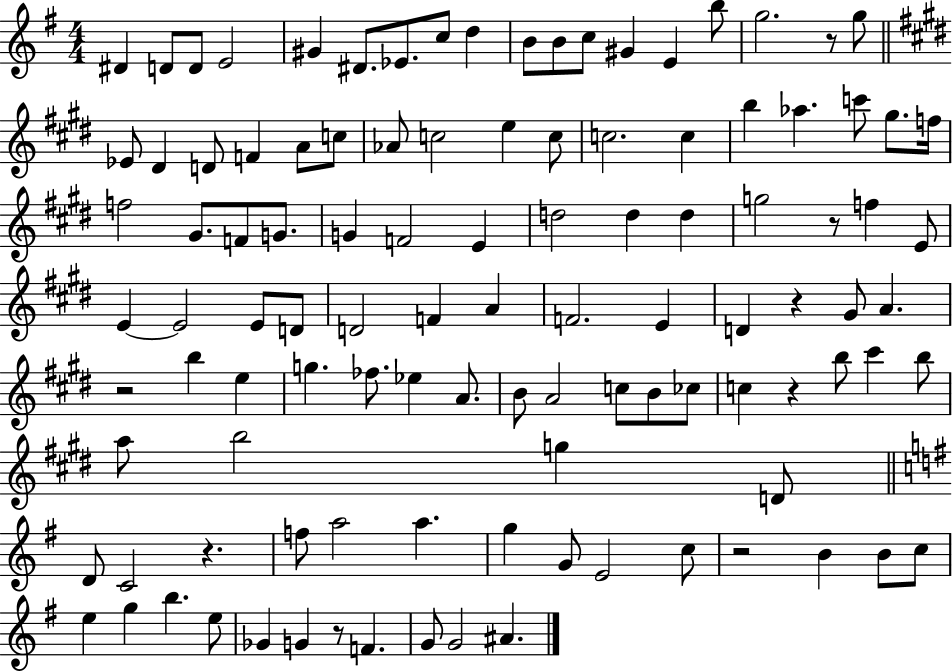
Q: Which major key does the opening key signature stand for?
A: G major